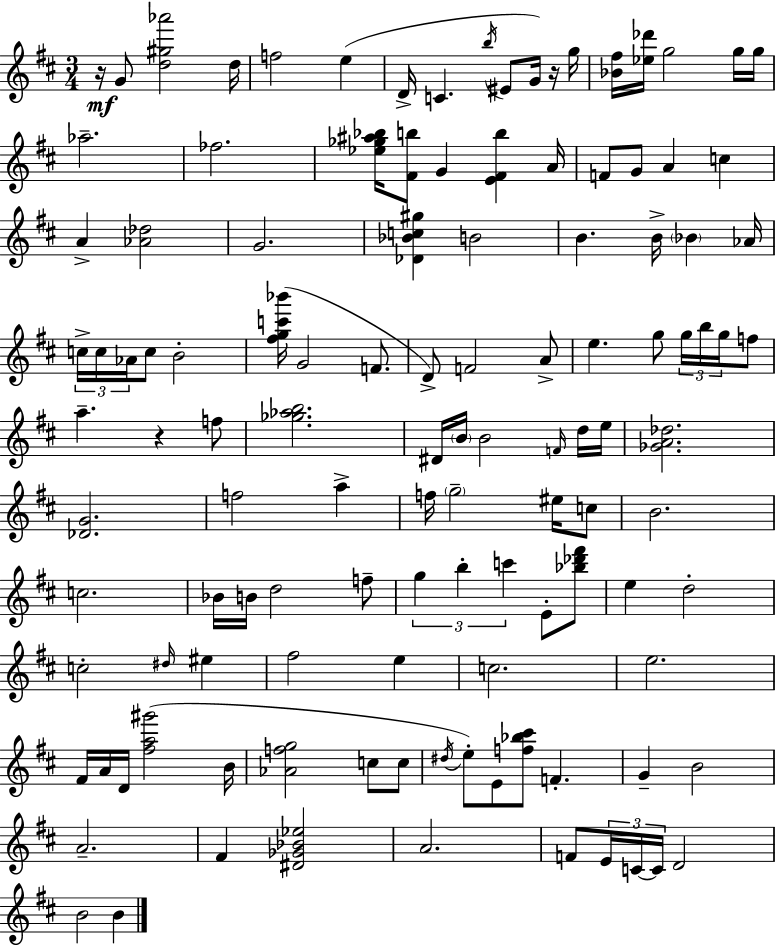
R/s G4/e [D5,G#5,Ab6]/h D5/s F5/h E5/q D4/s C4/q. {B5/s} E#4/e G4/s R/s G5/s [Bb4,F#5]/s [Eb5,Db6]/s G5/h G5/s G5/s Ab5/h. Fb5/h. [Eb5,Gb5,A#5,Bb5]/s [F#4,B5]/e G4/q [E4,F#4,B5]/q A4/s F4/e G4/e A4/q C5/q A4/q [Ab4,Db5]/h G4/h. [Db4,Bb4,C5,G#5]/q B4/h B4/q. B4/s Bb4/q Ab4/s 3(C5/s C5/s Ab4/s) C5/e B4/h [F#5,G5,C6,Bb6]/s G4/h F4/e. D4/e F4/h A4/e E5/q. G5/e 3(G5/s B5/s G5/s) F5/e A5/q. R/q F5/e [Gb5,Ab5,B5]/h. D#4/s B4/s B4/h {F4/s} D5/s E5/s [Gb4,A4,Db5]/h. [Db4,G4]/h. F5/h A5/q F5/s G5/h E#5/s C5/e B4/h. C5/h. Bb4/s B4/s D5/h F5/e 3(G5/q B5/q C6/q) E4/e [Bb5,Db6,F#6]/e E5/q D5/h C5/h {D#5/s} E#5/q F#5/h E5/q C5/h. E5/h. F#4/s A4/s D4/s [F#5,A5,G#6]/h B4/s [Ab4,F5,G5]/h C5/e C5/e {D#5/s} E5/e E4/e [F5,Bb5,C#6]/e F4/q. G4/q B4/h A4/h. F#4/q [D#4,Gb4,Bb4,Eb5]/h A4/h. F4/e 3(E4/s C4/s C4/s) D4/h B4/h B4/q